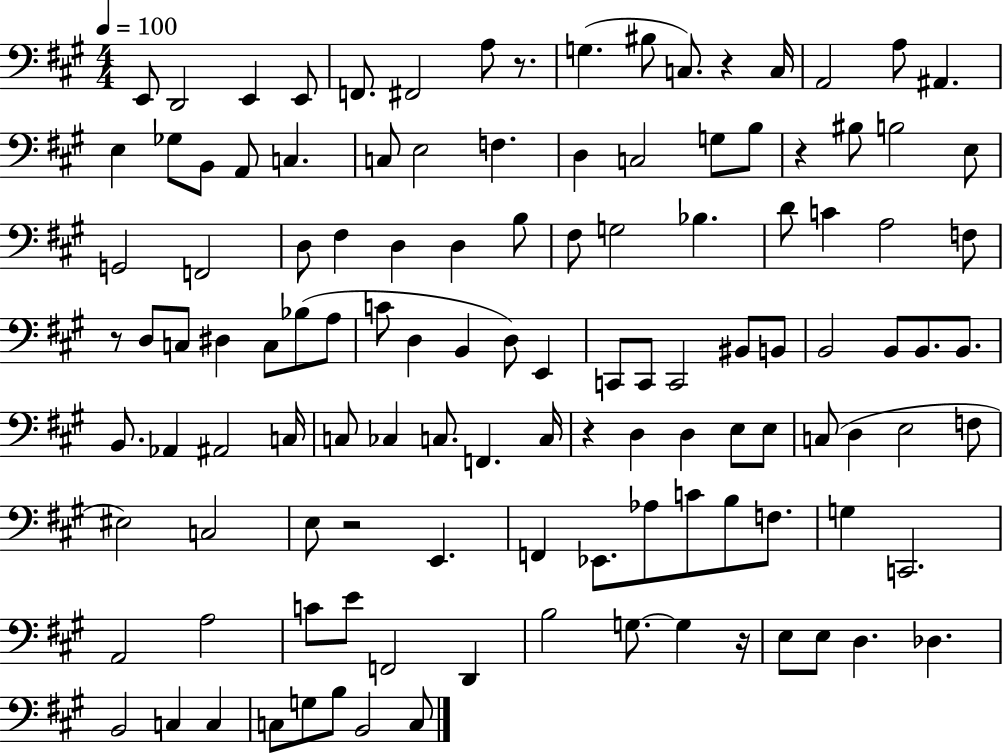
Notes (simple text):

E2/e D2/h E2/q E2/e F2/e. F#2/h A3/e R/e. G3/q. B#3/e C3/e. R/q C3/s A2/h A3/e A#2/q. E3/q Gb3/e B2/e A2/e C3/q. C3/e E3/h F3/q. D3/q C3/h G3/e B3/e R/q B#3/e B3/h E3/e G2/h F2/h D3/e F#3/q D3/q D3/q B3/e F#3/e G3/h Bb3/q. D4/e C4/q A3/h F3/e R/e D3/e C3/e D#3/q C3/e Bb3/e A3/e C4/e D3/q B2/q D3/e E2/q C2/e C2/e C2/h B#2/e B2/e B2/h B2/e B2/e. B2/e. B2/e. Ab2/q A#2/h C3/s C3/e Cb3/q C3/e. F2/q. C3/s R/q D3/q D3/q E3/e E3/e C3/e D3/q E3/h F3/e E#3/h C3/h E3/e R/h E2/q. F2/q Eb2/e. Ab3/e C4/e B3/e F3/e. G3/q C2/h. A2/h A3/h C4/e E4/e F2/h D2/q B3/h G3/e. G3/q R/s E3/e E3/e D3/q. Db3/q. B2/h C3/q C3/q C3/e G3/e B3/e B2/h C3/e